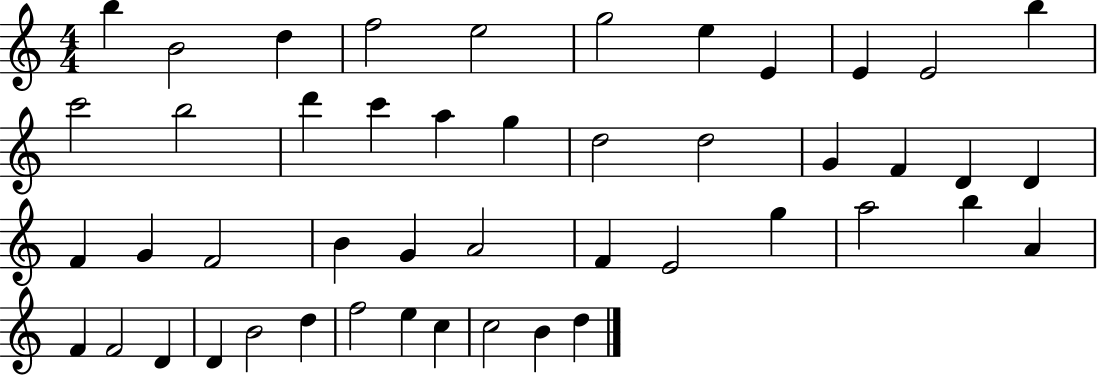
{
  \clef treble
  \numericTimeSignature
  \time 4/4
  \key c \major
  b''4 b'2 d''4 | f''2 e''2 | g''2 e''4 e'4 | e'4 e'2 b''4 | \break c'''2 b''2 | d'''4 c'''4 a''4 g''4 | d''2 d''2 | g'4 f'4 d'4 d'4 | \break f'4 g'4 f'2 | b'4 g'4 a'2 | f'4 e'2 g''4 | a''2 b''4 a'4 | \break f'4 f'2 d'4 | d'4 b'2 d''4 | f''2 e''4 c''4 | c''2 b'4 d''4 | \break \bar "|."
}